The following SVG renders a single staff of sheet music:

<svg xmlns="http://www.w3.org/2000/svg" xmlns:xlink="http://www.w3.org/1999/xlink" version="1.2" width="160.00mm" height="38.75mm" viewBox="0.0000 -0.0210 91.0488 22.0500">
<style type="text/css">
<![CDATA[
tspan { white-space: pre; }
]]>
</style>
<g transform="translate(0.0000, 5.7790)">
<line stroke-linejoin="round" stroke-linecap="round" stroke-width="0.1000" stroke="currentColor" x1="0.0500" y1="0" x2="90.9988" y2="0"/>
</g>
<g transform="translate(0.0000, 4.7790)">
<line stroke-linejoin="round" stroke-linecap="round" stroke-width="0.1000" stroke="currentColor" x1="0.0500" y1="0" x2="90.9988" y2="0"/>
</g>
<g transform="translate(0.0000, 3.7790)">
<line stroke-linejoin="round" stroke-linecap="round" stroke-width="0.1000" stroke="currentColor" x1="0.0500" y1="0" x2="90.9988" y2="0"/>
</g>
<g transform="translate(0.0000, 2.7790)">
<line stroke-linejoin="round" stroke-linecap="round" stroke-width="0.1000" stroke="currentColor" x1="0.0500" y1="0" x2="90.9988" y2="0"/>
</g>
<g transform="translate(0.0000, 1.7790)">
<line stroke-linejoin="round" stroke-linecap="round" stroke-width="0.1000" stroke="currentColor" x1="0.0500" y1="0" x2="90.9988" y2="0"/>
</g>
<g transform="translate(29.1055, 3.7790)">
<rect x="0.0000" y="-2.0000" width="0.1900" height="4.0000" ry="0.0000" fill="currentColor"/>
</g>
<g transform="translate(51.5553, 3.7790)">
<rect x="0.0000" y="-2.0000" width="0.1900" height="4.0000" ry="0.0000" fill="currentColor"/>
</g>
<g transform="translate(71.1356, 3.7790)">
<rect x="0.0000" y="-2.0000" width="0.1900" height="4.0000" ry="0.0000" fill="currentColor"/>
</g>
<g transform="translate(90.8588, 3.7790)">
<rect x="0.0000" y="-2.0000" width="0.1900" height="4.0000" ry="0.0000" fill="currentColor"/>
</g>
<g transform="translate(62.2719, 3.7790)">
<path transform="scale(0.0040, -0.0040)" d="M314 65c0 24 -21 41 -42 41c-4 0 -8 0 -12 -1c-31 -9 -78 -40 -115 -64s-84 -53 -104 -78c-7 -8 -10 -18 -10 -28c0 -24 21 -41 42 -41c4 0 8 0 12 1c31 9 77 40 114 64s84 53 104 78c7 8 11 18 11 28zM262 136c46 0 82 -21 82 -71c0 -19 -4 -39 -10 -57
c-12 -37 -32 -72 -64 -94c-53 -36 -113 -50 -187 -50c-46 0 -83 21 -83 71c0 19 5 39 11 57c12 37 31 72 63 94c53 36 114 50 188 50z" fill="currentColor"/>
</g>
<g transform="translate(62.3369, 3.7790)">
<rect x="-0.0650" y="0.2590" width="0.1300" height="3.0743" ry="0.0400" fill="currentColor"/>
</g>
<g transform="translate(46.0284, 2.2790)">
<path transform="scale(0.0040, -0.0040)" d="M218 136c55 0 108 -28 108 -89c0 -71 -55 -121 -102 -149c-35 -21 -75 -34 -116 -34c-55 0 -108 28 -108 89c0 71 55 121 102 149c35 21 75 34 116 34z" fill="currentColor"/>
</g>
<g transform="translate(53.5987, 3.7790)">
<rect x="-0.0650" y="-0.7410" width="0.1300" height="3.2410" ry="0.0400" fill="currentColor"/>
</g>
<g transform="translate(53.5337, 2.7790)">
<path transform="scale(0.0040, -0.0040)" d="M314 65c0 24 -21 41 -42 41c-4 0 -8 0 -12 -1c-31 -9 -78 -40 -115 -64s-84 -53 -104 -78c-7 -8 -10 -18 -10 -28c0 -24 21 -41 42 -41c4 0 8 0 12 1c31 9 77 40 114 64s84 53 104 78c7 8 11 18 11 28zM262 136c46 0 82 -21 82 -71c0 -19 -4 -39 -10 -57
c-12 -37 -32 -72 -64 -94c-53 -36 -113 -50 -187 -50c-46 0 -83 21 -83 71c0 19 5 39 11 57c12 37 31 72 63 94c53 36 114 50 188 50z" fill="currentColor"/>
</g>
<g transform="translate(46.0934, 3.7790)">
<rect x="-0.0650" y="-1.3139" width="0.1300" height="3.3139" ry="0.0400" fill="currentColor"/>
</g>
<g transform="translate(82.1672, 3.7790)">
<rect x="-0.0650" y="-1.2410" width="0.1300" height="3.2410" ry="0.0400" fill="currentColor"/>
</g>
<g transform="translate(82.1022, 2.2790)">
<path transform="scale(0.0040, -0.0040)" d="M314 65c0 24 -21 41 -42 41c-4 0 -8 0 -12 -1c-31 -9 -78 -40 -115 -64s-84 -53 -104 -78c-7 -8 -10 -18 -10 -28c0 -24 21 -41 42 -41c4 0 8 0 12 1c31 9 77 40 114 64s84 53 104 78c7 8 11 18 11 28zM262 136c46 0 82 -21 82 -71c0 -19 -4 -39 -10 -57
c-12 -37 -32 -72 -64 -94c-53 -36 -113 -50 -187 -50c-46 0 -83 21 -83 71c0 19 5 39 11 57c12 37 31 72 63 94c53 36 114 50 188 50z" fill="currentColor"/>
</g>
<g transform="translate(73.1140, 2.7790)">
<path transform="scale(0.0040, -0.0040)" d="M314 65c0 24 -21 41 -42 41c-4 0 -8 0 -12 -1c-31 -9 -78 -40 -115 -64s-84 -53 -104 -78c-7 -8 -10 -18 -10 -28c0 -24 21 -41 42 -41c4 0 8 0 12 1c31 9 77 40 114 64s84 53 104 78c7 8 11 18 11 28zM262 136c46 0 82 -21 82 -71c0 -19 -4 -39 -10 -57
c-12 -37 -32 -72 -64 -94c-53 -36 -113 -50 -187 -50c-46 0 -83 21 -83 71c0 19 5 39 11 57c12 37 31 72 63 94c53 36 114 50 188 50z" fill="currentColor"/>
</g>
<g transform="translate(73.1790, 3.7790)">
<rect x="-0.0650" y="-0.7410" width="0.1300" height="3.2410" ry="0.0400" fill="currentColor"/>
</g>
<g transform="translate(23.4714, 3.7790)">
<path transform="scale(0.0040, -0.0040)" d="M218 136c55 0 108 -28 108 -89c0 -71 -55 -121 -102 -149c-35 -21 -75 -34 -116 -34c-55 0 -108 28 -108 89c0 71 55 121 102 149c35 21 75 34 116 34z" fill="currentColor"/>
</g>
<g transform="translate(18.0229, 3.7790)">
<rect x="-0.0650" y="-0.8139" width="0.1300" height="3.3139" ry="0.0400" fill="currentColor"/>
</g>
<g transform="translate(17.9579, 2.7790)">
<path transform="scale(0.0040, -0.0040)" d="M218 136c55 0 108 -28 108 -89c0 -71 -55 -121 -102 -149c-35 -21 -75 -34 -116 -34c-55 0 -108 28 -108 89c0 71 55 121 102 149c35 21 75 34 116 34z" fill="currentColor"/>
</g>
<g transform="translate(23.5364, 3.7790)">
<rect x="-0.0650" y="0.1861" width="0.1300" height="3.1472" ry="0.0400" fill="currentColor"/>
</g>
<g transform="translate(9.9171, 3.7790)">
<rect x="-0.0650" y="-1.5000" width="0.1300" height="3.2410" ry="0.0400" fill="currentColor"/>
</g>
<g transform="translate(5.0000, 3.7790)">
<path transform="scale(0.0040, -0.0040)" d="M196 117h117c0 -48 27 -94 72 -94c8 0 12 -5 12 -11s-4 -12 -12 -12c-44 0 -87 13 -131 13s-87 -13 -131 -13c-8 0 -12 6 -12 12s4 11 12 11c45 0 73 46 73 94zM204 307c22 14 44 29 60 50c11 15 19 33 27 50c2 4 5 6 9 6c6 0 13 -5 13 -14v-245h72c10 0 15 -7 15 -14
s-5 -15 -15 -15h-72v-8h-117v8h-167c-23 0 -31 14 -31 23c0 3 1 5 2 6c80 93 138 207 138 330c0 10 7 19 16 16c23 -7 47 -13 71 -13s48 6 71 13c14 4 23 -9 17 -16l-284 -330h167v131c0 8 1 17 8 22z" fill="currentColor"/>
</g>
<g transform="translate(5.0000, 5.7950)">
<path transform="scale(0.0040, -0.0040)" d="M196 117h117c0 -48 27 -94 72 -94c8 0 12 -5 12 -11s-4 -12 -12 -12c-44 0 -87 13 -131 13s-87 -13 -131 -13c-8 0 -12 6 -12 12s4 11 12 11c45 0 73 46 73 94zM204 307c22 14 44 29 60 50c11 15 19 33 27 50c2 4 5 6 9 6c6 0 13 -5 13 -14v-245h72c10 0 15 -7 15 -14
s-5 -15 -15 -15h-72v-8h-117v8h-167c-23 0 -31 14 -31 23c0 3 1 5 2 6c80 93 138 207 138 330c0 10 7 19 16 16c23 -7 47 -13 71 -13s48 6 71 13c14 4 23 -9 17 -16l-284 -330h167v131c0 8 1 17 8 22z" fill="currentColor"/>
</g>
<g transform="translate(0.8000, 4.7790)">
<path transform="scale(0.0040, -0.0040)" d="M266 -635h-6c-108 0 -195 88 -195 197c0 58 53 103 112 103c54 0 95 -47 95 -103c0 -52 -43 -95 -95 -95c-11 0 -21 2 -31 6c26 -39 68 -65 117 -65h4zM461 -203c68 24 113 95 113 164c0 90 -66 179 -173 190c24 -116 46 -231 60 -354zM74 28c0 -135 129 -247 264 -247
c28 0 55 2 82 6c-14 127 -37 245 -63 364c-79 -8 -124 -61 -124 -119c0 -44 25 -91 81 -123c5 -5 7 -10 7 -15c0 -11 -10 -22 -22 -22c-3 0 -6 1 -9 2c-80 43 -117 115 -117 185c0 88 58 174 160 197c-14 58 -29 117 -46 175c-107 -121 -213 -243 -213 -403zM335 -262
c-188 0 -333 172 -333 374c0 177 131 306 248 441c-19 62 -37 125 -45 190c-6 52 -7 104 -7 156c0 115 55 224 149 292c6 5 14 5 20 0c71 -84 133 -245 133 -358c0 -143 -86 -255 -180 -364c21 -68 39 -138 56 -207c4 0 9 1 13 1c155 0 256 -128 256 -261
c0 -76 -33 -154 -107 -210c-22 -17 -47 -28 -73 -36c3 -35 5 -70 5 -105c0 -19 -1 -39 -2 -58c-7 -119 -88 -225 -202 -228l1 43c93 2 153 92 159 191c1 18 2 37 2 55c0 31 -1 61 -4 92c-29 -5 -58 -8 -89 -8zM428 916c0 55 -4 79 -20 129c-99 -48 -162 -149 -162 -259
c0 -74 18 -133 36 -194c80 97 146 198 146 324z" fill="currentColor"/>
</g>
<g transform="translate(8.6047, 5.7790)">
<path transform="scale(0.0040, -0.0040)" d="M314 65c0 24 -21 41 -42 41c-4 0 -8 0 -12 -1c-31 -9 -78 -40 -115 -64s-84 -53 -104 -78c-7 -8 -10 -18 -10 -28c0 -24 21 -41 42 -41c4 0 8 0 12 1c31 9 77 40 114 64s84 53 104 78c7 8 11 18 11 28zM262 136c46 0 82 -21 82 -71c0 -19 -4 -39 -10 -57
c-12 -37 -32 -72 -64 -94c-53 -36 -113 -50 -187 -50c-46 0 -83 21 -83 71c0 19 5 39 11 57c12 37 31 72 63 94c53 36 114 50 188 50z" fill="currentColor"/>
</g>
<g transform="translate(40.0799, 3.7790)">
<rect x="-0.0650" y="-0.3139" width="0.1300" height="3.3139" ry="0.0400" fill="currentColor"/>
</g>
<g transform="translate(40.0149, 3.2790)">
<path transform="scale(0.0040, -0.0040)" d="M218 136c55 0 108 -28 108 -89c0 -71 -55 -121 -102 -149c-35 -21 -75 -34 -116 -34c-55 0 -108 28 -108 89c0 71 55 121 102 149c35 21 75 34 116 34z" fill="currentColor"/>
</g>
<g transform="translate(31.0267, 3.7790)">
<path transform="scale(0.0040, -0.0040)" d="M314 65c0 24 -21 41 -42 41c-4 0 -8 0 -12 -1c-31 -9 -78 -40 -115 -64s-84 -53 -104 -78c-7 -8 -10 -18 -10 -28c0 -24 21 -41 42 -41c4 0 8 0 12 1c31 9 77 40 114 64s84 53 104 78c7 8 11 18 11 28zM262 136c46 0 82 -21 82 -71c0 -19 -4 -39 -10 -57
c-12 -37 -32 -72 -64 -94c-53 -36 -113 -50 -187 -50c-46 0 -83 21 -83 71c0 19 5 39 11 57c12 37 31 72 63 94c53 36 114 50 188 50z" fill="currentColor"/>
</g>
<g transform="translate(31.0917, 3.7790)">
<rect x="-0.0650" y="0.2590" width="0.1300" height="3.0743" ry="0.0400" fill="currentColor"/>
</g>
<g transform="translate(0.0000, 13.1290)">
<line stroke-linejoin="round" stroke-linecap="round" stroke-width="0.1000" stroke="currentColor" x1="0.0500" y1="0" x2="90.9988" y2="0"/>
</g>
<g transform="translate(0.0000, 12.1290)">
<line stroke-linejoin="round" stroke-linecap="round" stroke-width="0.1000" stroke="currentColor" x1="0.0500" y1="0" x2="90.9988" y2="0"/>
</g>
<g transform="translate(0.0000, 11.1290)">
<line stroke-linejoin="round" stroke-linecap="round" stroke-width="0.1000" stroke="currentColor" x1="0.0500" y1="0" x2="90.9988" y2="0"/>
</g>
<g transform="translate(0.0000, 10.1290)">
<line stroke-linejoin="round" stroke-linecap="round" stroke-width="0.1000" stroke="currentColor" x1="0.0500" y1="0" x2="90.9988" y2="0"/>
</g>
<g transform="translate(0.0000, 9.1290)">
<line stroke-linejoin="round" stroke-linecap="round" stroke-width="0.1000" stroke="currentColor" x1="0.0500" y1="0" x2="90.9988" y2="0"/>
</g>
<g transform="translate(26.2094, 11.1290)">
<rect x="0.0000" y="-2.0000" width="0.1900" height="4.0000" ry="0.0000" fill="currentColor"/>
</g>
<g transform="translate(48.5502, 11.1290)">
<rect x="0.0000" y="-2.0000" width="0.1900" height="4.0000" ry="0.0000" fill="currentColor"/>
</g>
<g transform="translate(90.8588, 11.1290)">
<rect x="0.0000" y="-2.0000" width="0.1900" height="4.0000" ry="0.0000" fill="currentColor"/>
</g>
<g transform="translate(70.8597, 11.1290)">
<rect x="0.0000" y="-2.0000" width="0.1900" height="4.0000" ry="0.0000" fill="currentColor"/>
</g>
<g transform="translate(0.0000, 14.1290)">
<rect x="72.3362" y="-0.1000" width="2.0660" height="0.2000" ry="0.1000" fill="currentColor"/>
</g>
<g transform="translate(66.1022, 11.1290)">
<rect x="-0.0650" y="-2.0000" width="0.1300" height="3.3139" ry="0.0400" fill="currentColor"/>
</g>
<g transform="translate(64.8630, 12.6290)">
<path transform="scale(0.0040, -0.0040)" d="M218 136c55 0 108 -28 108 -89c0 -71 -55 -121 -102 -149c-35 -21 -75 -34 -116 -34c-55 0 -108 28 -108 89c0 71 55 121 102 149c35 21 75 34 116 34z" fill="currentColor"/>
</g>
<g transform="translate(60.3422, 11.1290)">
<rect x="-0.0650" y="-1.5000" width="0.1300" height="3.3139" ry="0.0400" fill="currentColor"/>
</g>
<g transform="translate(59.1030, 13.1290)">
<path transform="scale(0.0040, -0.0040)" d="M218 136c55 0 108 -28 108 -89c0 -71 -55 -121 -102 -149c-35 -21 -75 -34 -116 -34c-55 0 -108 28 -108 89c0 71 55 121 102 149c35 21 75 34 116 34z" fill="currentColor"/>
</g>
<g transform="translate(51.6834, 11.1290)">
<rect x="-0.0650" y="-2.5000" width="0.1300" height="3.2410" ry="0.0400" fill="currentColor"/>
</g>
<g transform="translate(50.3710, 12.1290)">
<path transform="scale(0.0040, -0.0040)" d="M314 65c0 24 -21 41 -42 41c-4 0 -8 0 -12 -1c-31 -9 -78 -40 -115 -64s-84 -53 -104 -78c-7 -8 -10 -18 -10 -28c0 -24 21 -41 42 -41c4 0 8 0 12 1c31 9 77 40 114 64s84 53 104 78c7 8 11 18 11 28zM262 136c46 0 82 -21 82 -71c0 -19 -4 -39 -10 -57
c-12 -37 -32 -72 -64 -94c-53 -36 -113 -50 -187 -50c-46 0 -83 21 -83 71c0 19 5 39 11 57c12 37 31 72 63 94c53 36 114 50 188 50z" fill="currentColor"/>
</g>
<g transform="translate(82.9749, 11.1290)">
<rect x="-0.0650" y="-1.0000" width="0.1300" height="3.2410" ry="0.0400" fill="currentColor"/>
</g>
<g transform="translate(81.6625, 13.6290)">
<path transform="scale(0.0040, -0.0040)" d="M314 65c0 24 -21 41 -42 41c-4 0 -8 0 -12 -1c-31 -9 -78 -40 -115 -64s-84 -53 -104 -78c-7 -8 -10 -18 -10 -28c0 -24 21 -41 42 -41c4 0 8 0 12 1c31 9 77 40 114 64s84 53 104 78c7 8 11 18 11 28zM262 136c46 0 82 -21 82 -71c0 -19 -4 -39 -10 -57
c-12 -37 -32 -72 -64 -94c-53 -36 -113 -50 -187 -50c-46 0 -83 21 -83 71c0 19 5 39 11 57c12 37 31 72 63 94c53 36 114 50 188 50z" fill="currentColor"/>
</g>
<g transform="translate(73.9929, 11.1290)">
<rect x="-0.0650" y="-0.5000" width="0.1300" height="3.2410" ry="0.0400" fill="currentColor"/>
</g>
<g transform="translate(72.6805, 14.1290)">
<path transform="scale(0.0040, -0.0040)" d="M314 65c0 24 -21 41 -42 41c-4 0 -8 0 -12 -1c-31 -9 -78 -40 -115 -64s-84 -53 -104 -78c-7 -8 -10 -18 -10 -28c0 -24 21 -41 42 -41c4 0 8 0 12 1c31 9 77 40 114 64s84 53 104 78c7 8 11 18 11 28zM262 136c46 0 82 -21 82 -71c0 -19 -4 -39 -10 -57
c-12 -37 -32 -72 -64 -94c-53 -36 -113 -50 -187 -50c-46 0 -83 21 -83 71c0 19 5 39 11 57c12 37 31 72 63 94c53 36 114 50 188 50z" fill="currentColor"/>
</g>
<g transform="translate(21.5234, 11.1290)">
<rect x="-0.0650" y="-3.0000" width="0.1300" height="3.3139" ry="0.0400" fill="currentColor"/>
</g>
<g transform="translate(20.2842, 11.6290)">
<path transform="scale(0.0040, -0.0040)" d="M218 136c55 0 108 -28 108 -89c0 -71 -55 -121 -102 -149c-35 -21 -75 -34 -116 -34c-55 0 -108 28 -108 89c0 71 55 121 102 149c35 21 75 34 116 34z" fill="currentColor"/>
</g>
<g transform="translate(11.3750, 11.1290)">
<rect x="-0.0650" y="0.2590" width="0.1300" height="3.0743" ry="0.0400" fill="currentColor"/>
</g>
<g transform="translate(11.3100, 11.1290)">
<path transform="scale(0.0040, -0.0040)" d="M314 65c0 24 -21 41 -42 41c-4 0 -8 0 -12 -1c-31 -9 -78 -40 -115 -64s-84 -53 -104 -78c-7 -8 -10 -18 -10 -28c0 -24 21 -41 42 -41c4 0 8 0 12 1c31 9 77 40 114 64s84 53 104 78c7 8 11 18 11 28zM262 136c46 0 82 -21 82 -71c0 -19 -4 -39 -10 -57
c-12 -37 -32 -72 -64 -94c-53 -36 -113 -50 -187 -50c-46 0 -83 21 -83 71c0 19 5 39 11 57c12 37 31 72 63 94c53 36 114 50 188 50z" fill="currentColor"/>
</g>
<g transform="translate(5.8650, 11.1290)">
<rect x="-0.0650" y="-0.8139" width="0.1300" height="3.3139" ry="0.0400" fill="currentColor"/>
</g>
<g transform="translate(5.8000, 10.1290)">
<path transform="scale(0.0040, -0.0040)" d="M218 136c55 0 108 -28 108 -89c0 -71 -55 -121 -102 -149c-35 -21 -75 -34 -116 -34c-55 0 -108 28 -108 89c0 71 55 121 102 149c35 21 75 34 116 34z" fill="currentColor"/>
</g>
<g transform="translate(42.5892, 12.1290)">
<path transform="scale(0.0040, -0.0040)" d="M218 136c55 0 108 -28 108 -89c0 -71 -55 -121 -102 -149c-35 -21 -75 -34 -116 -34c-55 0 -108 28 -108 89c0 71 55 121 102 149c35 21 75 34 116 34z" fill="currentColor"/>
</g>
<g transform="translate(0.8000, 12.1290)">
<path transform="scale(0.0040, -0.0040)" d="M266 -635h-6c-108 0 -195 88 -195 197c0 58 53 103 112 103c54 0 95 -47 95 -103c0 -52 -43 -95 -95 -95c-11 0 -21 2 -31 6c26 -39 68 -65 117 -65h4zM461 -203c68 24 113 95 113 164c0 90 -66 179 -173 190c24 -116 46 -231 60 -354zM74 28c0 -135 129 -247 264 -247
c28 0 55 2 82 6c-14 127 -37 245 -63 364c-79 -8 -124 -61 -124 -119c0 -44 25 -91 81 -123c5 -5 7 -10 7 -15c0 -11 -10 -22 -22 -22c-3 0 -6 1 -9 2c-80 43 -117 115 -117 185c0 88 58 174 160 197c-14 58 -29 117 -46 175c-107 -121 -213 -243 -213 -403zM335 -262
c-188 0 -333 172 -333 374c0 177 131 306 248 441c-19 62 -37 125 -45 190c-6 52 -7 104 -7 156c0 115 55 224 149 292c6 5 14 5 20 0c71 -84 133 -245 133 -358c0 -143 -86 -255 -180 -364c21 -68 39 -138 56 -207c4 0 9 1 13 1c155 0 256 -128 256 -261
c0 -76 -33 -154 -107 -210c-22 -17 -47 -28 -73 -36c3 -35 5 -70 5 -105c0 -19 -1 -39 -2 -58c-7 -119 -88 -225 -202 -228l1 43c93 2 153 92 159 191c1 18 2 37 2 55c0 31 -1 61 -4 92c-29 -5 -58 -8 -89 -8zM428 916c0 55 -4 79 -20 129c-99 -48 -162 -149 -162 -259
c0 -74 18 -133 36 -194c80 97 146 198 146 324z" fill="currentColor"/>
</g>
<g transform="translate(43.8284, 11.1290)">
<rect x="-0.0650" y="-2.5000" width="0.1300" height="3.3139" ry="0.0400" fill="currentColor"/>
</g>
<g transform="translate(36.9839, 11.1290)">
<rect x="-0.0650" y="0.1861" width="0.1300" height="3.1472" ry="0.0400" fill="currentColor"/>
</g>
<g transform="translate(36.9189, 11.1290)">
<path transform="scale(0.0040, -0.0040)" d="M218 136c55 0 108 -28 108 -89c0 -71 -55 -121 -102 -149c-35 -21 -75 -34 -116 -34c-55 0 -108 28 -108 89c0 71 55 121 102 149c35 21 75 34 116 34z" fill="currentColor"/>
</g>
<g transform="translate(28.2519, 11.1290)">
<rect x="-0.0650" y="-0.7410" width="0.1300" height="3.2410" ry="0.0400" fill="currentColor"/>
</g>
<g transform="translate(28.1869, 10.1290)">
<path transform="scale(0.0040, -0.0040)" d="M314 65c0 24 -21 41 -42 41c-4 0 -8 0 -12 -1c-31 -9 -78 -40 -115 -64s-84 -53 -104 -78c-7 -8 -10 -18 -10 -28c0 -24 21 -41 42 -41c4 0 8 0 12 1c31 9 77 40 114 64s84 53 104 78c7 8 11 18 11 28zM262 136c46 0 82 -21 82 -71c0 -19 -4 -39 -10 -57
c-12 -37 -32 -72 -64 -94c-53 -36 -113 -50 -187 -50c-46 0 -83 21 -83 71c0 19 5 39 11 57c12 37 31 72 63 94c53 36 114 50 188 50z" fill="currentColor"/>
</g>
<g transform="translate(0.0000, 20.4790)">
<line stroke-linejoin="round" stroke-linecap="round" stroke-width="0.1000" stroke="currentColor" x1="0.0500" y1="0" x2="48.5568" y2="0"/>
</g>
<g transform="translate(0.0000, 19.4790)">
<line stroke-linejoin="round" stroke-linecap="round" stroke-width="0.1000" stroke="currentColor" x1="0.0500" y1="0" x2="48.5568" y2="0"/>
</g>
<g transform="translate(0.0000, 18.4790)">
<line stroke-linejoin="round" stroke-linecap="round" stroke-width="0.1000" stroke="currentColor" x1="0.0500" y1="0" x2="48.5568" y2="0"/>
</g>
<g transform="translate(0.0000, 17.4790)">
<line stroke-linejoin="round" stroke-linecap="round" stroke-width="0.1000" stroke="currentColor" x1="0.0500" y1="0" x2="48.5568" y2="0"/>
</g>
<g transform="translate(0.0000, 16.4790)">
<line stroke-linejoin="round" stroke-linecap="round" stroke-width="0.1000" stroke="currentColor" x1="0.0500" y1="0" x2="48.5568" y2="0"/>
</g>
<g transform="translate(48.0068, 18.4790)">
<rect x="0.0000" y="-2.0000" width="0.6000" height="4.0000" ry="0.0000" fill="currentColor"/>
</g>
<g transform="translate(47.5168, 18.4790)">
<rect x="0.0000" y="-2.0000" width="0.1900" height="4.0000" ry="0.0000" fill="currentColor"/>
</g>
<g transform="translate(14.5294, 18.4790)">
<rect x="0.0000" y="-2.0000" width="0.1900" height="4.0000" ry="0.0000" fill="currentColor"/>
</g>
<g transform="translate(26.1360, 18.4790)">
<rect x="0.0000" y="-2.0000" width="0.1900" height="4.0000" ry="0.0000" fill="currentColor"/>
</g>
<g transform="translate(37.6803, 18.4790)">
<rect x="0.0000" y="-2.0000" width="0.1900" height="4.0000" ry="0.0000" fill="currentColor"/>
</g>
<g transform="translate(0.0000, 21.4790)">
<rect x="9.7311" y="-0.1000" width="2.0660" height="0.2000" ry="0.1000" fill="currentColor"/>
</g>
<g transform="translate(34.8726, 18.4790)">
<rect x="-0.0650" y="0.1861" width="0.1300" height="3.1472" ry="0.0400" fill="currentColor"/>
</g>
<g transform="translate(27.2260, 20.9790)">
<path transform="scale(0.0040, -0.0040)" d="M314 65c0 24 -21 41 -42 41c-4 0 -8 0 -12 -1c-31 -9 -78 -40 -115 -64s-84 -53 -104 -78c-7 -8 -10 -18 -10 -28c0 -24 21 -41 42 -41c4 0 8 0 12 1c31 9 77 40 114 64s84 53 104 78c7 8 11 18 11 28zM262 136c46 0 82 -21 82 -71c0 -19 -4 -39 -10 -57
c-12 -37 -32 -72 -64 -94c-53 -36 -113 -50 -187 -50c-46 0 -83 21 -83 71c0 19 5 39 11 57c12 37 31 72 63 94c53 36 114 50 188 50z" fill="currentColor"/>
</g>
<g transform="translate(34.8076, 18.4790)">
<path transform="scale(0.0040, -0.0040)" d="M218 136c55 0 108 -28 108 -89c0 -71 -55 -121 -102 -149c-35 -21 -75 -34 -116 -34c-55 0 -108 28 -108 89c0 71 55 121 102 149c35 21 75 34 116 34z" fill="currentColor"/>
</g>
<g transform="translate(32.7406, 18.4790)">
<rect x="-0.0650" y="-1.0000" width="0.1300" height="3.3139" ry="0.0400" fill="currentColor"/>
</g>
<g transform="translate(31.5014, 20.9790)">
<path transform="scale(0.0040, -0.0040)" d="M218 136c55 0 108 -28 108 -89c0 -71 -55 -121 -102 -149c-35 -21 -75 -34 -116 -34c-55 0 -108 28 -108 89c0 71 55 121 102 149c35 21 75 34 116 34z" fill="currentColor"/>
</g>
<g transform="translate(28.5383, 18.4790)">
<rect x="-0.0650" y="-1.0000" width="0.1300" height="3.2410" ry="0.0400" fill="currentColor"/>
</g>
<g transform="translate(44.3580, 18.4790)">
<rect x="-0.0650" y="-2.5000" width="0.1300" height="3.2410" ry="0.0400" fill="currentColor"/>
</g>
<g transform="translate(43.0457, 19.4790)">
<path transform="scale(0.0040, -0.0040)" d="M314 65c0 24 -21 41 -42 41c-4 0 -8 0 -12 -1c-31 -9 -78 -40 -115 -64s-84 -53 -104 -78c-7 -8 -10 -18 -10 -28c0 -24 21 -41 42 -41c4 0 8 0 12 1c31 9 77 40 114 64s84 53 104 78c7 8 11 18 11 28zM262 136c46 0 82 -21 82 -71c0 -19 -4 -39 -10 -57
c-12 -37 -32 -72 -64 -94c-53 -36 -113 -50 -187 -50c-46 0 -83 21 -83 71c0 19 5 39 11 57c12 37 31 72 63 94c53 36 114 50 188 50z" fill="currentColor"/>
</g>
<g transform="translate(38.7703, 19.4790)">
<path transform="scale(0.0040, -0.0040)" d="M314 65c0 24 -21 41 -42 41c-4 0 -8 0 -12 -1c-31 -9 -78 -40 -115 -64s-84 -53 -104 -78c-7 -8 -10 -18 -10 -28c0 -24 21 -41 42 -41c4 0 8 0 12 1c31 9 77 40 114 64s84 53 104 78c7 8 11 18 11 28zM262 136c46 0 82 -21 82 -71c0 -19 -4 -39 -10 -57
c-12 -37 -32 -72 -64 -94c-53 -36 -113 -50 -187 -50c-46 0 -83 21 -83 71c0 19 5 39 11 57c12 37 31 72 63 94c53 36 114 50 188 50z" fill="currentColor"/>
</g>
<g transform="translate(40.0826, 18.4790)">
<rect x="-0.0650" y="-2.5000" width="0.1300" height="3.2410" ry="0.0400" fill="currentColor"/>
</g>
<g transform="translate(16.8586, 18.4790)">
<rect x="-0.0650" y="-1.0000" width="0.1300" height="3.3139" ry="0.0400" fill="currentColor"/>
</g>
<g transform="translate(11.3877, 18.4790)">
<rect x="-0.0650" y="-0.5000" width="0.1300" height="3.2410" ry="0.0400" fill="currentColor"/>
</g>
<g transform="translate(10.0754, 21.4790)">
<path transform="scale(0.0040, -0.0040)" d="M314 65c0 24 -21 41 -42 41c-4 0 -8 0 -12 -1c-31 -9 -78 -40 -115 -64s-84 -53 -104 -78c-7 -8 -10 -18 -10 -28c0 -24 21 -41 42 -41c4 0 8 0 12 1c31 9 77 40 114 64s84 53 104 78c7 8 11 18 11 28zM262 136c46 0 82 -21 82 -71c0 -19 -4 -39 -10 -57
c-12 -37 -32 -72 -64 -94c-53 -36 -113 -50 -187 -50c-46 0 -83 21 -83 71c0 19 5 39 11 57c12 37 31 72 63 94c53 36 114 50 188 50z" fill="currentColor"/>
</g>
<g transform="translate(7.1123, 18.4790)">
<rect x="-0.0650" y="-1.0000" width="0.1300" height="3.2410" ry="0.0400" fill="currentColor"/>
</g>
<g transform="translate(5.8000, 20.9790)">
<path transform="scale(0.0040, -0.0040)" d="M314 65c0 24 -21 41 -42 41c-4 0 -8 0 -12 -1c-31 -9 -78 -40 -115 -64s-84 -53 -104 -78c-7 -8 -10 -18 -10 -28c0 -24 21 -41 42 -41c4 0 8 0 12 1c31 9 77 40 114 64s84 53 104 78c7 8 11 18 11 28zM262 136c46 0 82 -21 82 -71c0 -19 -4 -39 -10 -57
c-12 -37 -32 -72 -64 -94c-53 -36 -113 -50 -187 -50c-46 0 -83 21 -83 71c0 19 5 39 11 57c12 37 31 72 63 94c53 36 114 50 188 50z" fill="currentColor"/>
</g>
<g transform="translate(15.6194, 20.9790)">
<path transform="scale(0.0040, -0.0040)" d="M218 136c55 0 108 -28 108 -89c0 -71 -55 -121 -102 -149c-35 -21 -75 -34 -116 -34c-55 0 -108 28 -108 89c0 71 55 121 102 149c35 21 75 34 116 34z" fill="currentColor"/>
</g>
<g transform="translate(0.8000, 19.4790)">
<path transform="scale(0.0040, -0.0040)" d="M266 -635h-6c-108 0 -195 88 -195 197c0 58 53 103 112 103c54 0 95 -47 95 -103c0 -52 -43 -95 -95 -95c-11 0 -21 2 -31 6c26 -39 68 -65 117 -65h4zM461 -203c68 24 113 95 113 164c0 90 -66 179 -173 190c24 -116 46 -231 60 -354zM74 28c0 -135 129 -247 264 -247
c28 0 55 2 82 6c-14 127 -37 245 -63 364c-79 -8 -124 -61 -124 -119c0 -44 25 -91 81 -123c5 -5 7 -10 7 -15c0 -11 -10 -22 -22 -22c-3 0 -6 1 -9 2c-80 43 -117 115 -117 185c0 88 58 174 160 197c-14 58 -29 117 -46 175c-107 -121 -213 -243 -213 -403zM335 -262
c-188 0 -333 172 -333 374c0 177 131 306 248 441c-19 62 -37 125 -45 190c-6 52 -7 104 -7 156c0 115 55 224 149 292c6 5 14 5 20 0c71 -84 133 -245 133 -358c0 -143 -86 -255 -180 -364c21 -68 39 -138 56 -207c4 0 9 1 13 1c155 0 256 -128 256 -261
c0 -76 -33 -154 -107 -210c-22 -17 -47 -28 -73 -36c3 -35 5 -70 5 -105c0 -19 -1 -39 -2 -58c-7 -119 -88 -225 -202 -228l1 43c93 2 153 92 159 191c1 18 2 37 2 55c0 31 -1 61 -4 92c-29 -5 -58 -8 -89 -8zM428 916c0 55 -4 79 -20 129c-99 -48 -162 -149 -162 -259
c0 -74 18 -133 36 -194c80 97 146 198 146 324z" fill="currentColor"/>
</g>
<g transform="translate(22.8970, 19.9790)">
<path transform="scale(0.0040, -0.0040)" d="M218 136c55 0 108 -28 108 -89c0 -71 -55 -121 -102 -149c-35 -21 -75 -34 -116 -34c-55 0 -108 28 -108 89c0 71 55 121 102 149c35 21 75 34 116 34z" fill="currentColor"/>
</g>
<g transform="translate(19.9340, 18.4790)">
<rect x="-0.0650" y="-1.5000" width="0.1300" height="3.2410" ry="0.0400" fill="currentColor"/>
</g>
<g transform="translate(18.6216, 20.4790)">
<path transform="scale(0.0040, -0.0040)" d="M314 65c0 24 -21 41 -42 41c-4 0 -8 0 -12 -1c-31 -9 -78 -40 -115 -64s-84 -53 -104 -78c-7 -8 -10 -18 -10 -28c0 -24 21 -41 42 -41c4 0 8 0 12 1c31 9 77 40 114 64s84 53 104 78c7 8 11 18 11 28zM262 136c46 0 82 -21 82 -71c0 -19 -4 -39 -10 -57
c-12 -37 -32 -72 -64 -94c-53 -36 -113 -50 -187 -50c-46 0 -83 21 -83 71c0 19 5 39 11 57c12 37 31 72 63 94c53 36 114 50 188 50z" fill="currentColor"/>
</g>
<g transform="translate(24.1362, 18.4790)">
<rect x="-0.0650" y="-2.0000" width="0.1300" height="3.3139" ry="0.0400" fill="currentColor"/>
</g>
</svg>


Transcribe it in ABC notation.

X:1
T:
M:4/4
L:1/8
K:C
E4 d2 B2 | B4 c2 e2 | d4 B4 | d4 e4 |
d2 B4 A2 | d4 B2 G2 | G4 E2 F2 | C4 D4 |
D4 C4 | D2 E4 F2 | D4 D2 B2 | G4 G4 |]